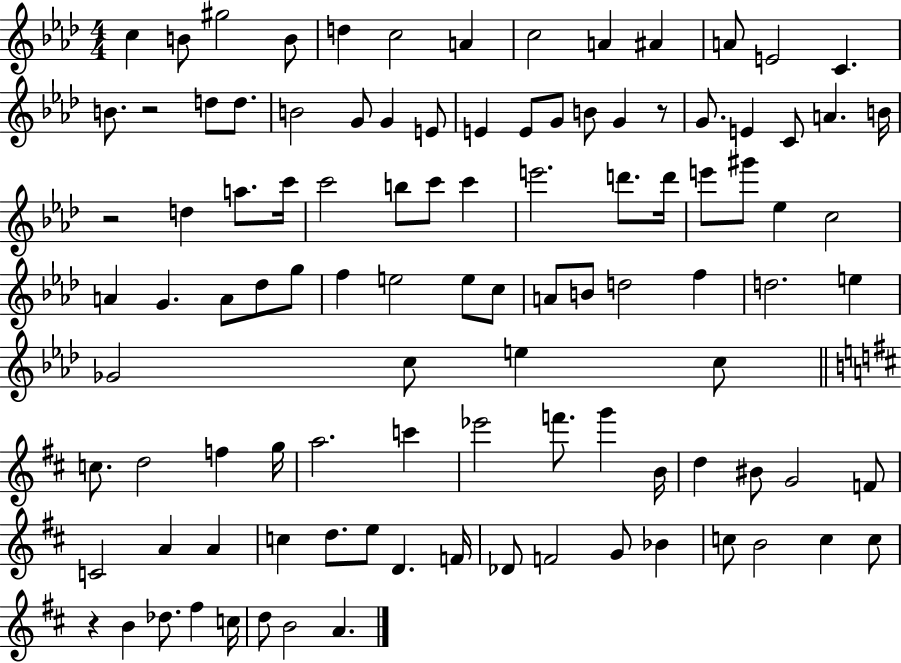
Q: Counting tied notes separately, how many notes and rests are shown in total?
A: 104